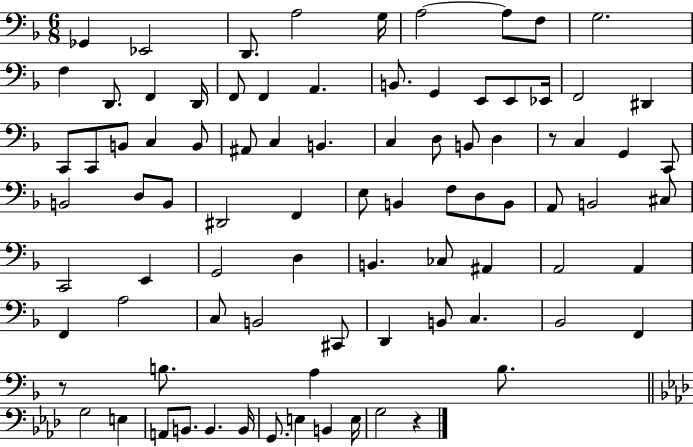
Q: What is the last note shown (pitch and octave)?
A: G3